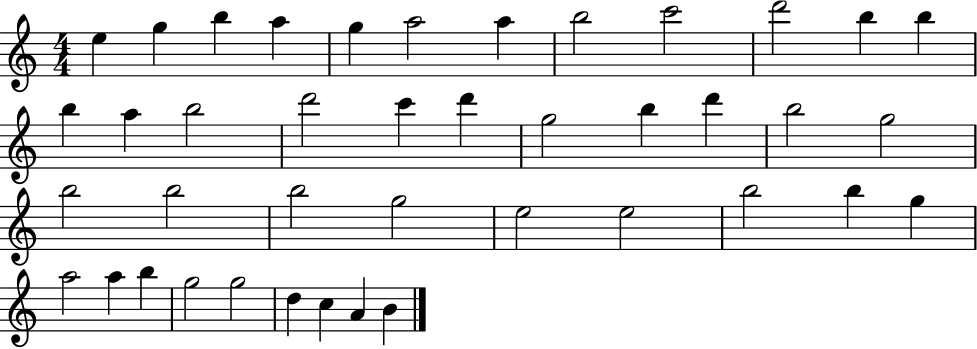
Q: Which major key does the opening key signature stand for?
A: C major